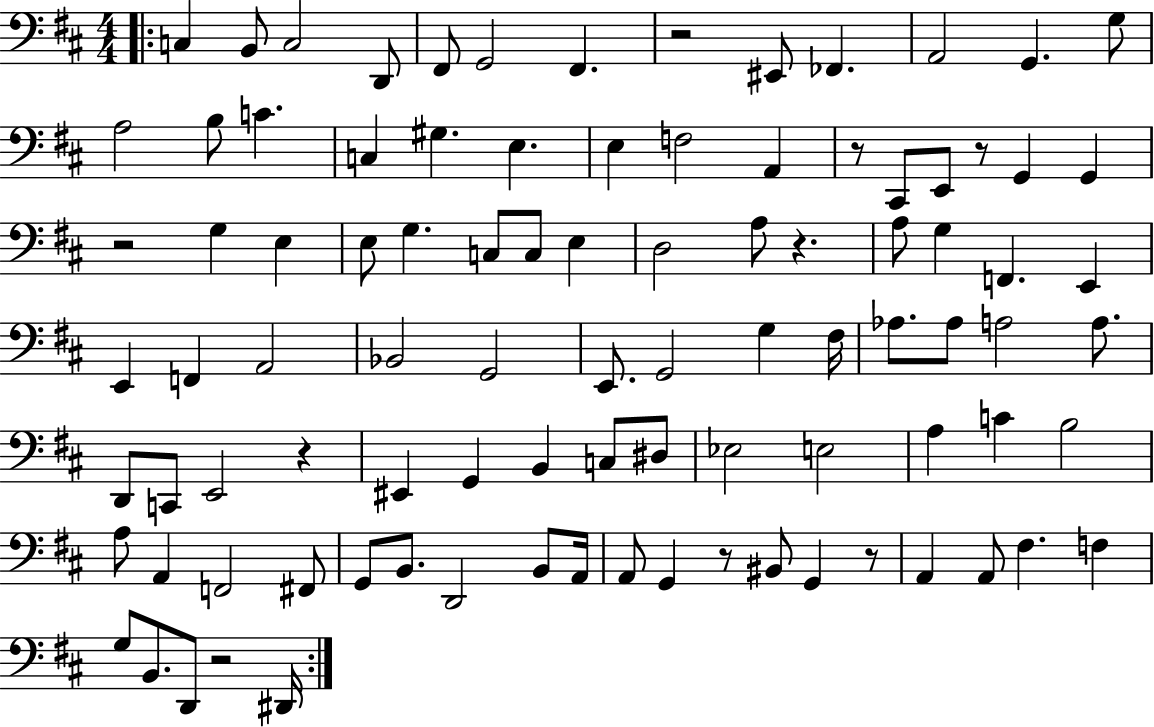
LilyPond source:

{
  \clef bass
  \numericTimeSignature
  \time 4/4
  \key d \major
  \repeat volta 2 { \bar ".|:" c4 b,8 c2 d,8 | fis,8 g,2 fis,4. | r2 eis,8 fes,4. | a,2 g,4. g8 | \break a2 b8 c'4. | c4 gis4. e4. | e4 f2 a,4 | r8 cis,8 e,8 r8 g,4 g,4 | \break r2 g4 e4 | e8 g4. c8 c8 e4 | d2 a8 r4. | a8 g4 f,4. e,4 | \break e,4 f,4 a,2 | bes,2 g,2 | e,8. g,2 g4 fis16 | aes8. aes8 a2 a8. | \break d,8 c,8 e,2 r4 | eis,4 g,4 b,4 c8 dis8 | ees2 e2 | a4 c'4 b2 | \break a8 a,4 f,2 fis,8 | g,8 b,8. d,2 b,8 a,16 | a,8 g,4 r8 bis,8 g,4 r8 | a,4 a,8 fis4. f4 | \break g8 b,8. d,8 r2 dis,16 | }
}